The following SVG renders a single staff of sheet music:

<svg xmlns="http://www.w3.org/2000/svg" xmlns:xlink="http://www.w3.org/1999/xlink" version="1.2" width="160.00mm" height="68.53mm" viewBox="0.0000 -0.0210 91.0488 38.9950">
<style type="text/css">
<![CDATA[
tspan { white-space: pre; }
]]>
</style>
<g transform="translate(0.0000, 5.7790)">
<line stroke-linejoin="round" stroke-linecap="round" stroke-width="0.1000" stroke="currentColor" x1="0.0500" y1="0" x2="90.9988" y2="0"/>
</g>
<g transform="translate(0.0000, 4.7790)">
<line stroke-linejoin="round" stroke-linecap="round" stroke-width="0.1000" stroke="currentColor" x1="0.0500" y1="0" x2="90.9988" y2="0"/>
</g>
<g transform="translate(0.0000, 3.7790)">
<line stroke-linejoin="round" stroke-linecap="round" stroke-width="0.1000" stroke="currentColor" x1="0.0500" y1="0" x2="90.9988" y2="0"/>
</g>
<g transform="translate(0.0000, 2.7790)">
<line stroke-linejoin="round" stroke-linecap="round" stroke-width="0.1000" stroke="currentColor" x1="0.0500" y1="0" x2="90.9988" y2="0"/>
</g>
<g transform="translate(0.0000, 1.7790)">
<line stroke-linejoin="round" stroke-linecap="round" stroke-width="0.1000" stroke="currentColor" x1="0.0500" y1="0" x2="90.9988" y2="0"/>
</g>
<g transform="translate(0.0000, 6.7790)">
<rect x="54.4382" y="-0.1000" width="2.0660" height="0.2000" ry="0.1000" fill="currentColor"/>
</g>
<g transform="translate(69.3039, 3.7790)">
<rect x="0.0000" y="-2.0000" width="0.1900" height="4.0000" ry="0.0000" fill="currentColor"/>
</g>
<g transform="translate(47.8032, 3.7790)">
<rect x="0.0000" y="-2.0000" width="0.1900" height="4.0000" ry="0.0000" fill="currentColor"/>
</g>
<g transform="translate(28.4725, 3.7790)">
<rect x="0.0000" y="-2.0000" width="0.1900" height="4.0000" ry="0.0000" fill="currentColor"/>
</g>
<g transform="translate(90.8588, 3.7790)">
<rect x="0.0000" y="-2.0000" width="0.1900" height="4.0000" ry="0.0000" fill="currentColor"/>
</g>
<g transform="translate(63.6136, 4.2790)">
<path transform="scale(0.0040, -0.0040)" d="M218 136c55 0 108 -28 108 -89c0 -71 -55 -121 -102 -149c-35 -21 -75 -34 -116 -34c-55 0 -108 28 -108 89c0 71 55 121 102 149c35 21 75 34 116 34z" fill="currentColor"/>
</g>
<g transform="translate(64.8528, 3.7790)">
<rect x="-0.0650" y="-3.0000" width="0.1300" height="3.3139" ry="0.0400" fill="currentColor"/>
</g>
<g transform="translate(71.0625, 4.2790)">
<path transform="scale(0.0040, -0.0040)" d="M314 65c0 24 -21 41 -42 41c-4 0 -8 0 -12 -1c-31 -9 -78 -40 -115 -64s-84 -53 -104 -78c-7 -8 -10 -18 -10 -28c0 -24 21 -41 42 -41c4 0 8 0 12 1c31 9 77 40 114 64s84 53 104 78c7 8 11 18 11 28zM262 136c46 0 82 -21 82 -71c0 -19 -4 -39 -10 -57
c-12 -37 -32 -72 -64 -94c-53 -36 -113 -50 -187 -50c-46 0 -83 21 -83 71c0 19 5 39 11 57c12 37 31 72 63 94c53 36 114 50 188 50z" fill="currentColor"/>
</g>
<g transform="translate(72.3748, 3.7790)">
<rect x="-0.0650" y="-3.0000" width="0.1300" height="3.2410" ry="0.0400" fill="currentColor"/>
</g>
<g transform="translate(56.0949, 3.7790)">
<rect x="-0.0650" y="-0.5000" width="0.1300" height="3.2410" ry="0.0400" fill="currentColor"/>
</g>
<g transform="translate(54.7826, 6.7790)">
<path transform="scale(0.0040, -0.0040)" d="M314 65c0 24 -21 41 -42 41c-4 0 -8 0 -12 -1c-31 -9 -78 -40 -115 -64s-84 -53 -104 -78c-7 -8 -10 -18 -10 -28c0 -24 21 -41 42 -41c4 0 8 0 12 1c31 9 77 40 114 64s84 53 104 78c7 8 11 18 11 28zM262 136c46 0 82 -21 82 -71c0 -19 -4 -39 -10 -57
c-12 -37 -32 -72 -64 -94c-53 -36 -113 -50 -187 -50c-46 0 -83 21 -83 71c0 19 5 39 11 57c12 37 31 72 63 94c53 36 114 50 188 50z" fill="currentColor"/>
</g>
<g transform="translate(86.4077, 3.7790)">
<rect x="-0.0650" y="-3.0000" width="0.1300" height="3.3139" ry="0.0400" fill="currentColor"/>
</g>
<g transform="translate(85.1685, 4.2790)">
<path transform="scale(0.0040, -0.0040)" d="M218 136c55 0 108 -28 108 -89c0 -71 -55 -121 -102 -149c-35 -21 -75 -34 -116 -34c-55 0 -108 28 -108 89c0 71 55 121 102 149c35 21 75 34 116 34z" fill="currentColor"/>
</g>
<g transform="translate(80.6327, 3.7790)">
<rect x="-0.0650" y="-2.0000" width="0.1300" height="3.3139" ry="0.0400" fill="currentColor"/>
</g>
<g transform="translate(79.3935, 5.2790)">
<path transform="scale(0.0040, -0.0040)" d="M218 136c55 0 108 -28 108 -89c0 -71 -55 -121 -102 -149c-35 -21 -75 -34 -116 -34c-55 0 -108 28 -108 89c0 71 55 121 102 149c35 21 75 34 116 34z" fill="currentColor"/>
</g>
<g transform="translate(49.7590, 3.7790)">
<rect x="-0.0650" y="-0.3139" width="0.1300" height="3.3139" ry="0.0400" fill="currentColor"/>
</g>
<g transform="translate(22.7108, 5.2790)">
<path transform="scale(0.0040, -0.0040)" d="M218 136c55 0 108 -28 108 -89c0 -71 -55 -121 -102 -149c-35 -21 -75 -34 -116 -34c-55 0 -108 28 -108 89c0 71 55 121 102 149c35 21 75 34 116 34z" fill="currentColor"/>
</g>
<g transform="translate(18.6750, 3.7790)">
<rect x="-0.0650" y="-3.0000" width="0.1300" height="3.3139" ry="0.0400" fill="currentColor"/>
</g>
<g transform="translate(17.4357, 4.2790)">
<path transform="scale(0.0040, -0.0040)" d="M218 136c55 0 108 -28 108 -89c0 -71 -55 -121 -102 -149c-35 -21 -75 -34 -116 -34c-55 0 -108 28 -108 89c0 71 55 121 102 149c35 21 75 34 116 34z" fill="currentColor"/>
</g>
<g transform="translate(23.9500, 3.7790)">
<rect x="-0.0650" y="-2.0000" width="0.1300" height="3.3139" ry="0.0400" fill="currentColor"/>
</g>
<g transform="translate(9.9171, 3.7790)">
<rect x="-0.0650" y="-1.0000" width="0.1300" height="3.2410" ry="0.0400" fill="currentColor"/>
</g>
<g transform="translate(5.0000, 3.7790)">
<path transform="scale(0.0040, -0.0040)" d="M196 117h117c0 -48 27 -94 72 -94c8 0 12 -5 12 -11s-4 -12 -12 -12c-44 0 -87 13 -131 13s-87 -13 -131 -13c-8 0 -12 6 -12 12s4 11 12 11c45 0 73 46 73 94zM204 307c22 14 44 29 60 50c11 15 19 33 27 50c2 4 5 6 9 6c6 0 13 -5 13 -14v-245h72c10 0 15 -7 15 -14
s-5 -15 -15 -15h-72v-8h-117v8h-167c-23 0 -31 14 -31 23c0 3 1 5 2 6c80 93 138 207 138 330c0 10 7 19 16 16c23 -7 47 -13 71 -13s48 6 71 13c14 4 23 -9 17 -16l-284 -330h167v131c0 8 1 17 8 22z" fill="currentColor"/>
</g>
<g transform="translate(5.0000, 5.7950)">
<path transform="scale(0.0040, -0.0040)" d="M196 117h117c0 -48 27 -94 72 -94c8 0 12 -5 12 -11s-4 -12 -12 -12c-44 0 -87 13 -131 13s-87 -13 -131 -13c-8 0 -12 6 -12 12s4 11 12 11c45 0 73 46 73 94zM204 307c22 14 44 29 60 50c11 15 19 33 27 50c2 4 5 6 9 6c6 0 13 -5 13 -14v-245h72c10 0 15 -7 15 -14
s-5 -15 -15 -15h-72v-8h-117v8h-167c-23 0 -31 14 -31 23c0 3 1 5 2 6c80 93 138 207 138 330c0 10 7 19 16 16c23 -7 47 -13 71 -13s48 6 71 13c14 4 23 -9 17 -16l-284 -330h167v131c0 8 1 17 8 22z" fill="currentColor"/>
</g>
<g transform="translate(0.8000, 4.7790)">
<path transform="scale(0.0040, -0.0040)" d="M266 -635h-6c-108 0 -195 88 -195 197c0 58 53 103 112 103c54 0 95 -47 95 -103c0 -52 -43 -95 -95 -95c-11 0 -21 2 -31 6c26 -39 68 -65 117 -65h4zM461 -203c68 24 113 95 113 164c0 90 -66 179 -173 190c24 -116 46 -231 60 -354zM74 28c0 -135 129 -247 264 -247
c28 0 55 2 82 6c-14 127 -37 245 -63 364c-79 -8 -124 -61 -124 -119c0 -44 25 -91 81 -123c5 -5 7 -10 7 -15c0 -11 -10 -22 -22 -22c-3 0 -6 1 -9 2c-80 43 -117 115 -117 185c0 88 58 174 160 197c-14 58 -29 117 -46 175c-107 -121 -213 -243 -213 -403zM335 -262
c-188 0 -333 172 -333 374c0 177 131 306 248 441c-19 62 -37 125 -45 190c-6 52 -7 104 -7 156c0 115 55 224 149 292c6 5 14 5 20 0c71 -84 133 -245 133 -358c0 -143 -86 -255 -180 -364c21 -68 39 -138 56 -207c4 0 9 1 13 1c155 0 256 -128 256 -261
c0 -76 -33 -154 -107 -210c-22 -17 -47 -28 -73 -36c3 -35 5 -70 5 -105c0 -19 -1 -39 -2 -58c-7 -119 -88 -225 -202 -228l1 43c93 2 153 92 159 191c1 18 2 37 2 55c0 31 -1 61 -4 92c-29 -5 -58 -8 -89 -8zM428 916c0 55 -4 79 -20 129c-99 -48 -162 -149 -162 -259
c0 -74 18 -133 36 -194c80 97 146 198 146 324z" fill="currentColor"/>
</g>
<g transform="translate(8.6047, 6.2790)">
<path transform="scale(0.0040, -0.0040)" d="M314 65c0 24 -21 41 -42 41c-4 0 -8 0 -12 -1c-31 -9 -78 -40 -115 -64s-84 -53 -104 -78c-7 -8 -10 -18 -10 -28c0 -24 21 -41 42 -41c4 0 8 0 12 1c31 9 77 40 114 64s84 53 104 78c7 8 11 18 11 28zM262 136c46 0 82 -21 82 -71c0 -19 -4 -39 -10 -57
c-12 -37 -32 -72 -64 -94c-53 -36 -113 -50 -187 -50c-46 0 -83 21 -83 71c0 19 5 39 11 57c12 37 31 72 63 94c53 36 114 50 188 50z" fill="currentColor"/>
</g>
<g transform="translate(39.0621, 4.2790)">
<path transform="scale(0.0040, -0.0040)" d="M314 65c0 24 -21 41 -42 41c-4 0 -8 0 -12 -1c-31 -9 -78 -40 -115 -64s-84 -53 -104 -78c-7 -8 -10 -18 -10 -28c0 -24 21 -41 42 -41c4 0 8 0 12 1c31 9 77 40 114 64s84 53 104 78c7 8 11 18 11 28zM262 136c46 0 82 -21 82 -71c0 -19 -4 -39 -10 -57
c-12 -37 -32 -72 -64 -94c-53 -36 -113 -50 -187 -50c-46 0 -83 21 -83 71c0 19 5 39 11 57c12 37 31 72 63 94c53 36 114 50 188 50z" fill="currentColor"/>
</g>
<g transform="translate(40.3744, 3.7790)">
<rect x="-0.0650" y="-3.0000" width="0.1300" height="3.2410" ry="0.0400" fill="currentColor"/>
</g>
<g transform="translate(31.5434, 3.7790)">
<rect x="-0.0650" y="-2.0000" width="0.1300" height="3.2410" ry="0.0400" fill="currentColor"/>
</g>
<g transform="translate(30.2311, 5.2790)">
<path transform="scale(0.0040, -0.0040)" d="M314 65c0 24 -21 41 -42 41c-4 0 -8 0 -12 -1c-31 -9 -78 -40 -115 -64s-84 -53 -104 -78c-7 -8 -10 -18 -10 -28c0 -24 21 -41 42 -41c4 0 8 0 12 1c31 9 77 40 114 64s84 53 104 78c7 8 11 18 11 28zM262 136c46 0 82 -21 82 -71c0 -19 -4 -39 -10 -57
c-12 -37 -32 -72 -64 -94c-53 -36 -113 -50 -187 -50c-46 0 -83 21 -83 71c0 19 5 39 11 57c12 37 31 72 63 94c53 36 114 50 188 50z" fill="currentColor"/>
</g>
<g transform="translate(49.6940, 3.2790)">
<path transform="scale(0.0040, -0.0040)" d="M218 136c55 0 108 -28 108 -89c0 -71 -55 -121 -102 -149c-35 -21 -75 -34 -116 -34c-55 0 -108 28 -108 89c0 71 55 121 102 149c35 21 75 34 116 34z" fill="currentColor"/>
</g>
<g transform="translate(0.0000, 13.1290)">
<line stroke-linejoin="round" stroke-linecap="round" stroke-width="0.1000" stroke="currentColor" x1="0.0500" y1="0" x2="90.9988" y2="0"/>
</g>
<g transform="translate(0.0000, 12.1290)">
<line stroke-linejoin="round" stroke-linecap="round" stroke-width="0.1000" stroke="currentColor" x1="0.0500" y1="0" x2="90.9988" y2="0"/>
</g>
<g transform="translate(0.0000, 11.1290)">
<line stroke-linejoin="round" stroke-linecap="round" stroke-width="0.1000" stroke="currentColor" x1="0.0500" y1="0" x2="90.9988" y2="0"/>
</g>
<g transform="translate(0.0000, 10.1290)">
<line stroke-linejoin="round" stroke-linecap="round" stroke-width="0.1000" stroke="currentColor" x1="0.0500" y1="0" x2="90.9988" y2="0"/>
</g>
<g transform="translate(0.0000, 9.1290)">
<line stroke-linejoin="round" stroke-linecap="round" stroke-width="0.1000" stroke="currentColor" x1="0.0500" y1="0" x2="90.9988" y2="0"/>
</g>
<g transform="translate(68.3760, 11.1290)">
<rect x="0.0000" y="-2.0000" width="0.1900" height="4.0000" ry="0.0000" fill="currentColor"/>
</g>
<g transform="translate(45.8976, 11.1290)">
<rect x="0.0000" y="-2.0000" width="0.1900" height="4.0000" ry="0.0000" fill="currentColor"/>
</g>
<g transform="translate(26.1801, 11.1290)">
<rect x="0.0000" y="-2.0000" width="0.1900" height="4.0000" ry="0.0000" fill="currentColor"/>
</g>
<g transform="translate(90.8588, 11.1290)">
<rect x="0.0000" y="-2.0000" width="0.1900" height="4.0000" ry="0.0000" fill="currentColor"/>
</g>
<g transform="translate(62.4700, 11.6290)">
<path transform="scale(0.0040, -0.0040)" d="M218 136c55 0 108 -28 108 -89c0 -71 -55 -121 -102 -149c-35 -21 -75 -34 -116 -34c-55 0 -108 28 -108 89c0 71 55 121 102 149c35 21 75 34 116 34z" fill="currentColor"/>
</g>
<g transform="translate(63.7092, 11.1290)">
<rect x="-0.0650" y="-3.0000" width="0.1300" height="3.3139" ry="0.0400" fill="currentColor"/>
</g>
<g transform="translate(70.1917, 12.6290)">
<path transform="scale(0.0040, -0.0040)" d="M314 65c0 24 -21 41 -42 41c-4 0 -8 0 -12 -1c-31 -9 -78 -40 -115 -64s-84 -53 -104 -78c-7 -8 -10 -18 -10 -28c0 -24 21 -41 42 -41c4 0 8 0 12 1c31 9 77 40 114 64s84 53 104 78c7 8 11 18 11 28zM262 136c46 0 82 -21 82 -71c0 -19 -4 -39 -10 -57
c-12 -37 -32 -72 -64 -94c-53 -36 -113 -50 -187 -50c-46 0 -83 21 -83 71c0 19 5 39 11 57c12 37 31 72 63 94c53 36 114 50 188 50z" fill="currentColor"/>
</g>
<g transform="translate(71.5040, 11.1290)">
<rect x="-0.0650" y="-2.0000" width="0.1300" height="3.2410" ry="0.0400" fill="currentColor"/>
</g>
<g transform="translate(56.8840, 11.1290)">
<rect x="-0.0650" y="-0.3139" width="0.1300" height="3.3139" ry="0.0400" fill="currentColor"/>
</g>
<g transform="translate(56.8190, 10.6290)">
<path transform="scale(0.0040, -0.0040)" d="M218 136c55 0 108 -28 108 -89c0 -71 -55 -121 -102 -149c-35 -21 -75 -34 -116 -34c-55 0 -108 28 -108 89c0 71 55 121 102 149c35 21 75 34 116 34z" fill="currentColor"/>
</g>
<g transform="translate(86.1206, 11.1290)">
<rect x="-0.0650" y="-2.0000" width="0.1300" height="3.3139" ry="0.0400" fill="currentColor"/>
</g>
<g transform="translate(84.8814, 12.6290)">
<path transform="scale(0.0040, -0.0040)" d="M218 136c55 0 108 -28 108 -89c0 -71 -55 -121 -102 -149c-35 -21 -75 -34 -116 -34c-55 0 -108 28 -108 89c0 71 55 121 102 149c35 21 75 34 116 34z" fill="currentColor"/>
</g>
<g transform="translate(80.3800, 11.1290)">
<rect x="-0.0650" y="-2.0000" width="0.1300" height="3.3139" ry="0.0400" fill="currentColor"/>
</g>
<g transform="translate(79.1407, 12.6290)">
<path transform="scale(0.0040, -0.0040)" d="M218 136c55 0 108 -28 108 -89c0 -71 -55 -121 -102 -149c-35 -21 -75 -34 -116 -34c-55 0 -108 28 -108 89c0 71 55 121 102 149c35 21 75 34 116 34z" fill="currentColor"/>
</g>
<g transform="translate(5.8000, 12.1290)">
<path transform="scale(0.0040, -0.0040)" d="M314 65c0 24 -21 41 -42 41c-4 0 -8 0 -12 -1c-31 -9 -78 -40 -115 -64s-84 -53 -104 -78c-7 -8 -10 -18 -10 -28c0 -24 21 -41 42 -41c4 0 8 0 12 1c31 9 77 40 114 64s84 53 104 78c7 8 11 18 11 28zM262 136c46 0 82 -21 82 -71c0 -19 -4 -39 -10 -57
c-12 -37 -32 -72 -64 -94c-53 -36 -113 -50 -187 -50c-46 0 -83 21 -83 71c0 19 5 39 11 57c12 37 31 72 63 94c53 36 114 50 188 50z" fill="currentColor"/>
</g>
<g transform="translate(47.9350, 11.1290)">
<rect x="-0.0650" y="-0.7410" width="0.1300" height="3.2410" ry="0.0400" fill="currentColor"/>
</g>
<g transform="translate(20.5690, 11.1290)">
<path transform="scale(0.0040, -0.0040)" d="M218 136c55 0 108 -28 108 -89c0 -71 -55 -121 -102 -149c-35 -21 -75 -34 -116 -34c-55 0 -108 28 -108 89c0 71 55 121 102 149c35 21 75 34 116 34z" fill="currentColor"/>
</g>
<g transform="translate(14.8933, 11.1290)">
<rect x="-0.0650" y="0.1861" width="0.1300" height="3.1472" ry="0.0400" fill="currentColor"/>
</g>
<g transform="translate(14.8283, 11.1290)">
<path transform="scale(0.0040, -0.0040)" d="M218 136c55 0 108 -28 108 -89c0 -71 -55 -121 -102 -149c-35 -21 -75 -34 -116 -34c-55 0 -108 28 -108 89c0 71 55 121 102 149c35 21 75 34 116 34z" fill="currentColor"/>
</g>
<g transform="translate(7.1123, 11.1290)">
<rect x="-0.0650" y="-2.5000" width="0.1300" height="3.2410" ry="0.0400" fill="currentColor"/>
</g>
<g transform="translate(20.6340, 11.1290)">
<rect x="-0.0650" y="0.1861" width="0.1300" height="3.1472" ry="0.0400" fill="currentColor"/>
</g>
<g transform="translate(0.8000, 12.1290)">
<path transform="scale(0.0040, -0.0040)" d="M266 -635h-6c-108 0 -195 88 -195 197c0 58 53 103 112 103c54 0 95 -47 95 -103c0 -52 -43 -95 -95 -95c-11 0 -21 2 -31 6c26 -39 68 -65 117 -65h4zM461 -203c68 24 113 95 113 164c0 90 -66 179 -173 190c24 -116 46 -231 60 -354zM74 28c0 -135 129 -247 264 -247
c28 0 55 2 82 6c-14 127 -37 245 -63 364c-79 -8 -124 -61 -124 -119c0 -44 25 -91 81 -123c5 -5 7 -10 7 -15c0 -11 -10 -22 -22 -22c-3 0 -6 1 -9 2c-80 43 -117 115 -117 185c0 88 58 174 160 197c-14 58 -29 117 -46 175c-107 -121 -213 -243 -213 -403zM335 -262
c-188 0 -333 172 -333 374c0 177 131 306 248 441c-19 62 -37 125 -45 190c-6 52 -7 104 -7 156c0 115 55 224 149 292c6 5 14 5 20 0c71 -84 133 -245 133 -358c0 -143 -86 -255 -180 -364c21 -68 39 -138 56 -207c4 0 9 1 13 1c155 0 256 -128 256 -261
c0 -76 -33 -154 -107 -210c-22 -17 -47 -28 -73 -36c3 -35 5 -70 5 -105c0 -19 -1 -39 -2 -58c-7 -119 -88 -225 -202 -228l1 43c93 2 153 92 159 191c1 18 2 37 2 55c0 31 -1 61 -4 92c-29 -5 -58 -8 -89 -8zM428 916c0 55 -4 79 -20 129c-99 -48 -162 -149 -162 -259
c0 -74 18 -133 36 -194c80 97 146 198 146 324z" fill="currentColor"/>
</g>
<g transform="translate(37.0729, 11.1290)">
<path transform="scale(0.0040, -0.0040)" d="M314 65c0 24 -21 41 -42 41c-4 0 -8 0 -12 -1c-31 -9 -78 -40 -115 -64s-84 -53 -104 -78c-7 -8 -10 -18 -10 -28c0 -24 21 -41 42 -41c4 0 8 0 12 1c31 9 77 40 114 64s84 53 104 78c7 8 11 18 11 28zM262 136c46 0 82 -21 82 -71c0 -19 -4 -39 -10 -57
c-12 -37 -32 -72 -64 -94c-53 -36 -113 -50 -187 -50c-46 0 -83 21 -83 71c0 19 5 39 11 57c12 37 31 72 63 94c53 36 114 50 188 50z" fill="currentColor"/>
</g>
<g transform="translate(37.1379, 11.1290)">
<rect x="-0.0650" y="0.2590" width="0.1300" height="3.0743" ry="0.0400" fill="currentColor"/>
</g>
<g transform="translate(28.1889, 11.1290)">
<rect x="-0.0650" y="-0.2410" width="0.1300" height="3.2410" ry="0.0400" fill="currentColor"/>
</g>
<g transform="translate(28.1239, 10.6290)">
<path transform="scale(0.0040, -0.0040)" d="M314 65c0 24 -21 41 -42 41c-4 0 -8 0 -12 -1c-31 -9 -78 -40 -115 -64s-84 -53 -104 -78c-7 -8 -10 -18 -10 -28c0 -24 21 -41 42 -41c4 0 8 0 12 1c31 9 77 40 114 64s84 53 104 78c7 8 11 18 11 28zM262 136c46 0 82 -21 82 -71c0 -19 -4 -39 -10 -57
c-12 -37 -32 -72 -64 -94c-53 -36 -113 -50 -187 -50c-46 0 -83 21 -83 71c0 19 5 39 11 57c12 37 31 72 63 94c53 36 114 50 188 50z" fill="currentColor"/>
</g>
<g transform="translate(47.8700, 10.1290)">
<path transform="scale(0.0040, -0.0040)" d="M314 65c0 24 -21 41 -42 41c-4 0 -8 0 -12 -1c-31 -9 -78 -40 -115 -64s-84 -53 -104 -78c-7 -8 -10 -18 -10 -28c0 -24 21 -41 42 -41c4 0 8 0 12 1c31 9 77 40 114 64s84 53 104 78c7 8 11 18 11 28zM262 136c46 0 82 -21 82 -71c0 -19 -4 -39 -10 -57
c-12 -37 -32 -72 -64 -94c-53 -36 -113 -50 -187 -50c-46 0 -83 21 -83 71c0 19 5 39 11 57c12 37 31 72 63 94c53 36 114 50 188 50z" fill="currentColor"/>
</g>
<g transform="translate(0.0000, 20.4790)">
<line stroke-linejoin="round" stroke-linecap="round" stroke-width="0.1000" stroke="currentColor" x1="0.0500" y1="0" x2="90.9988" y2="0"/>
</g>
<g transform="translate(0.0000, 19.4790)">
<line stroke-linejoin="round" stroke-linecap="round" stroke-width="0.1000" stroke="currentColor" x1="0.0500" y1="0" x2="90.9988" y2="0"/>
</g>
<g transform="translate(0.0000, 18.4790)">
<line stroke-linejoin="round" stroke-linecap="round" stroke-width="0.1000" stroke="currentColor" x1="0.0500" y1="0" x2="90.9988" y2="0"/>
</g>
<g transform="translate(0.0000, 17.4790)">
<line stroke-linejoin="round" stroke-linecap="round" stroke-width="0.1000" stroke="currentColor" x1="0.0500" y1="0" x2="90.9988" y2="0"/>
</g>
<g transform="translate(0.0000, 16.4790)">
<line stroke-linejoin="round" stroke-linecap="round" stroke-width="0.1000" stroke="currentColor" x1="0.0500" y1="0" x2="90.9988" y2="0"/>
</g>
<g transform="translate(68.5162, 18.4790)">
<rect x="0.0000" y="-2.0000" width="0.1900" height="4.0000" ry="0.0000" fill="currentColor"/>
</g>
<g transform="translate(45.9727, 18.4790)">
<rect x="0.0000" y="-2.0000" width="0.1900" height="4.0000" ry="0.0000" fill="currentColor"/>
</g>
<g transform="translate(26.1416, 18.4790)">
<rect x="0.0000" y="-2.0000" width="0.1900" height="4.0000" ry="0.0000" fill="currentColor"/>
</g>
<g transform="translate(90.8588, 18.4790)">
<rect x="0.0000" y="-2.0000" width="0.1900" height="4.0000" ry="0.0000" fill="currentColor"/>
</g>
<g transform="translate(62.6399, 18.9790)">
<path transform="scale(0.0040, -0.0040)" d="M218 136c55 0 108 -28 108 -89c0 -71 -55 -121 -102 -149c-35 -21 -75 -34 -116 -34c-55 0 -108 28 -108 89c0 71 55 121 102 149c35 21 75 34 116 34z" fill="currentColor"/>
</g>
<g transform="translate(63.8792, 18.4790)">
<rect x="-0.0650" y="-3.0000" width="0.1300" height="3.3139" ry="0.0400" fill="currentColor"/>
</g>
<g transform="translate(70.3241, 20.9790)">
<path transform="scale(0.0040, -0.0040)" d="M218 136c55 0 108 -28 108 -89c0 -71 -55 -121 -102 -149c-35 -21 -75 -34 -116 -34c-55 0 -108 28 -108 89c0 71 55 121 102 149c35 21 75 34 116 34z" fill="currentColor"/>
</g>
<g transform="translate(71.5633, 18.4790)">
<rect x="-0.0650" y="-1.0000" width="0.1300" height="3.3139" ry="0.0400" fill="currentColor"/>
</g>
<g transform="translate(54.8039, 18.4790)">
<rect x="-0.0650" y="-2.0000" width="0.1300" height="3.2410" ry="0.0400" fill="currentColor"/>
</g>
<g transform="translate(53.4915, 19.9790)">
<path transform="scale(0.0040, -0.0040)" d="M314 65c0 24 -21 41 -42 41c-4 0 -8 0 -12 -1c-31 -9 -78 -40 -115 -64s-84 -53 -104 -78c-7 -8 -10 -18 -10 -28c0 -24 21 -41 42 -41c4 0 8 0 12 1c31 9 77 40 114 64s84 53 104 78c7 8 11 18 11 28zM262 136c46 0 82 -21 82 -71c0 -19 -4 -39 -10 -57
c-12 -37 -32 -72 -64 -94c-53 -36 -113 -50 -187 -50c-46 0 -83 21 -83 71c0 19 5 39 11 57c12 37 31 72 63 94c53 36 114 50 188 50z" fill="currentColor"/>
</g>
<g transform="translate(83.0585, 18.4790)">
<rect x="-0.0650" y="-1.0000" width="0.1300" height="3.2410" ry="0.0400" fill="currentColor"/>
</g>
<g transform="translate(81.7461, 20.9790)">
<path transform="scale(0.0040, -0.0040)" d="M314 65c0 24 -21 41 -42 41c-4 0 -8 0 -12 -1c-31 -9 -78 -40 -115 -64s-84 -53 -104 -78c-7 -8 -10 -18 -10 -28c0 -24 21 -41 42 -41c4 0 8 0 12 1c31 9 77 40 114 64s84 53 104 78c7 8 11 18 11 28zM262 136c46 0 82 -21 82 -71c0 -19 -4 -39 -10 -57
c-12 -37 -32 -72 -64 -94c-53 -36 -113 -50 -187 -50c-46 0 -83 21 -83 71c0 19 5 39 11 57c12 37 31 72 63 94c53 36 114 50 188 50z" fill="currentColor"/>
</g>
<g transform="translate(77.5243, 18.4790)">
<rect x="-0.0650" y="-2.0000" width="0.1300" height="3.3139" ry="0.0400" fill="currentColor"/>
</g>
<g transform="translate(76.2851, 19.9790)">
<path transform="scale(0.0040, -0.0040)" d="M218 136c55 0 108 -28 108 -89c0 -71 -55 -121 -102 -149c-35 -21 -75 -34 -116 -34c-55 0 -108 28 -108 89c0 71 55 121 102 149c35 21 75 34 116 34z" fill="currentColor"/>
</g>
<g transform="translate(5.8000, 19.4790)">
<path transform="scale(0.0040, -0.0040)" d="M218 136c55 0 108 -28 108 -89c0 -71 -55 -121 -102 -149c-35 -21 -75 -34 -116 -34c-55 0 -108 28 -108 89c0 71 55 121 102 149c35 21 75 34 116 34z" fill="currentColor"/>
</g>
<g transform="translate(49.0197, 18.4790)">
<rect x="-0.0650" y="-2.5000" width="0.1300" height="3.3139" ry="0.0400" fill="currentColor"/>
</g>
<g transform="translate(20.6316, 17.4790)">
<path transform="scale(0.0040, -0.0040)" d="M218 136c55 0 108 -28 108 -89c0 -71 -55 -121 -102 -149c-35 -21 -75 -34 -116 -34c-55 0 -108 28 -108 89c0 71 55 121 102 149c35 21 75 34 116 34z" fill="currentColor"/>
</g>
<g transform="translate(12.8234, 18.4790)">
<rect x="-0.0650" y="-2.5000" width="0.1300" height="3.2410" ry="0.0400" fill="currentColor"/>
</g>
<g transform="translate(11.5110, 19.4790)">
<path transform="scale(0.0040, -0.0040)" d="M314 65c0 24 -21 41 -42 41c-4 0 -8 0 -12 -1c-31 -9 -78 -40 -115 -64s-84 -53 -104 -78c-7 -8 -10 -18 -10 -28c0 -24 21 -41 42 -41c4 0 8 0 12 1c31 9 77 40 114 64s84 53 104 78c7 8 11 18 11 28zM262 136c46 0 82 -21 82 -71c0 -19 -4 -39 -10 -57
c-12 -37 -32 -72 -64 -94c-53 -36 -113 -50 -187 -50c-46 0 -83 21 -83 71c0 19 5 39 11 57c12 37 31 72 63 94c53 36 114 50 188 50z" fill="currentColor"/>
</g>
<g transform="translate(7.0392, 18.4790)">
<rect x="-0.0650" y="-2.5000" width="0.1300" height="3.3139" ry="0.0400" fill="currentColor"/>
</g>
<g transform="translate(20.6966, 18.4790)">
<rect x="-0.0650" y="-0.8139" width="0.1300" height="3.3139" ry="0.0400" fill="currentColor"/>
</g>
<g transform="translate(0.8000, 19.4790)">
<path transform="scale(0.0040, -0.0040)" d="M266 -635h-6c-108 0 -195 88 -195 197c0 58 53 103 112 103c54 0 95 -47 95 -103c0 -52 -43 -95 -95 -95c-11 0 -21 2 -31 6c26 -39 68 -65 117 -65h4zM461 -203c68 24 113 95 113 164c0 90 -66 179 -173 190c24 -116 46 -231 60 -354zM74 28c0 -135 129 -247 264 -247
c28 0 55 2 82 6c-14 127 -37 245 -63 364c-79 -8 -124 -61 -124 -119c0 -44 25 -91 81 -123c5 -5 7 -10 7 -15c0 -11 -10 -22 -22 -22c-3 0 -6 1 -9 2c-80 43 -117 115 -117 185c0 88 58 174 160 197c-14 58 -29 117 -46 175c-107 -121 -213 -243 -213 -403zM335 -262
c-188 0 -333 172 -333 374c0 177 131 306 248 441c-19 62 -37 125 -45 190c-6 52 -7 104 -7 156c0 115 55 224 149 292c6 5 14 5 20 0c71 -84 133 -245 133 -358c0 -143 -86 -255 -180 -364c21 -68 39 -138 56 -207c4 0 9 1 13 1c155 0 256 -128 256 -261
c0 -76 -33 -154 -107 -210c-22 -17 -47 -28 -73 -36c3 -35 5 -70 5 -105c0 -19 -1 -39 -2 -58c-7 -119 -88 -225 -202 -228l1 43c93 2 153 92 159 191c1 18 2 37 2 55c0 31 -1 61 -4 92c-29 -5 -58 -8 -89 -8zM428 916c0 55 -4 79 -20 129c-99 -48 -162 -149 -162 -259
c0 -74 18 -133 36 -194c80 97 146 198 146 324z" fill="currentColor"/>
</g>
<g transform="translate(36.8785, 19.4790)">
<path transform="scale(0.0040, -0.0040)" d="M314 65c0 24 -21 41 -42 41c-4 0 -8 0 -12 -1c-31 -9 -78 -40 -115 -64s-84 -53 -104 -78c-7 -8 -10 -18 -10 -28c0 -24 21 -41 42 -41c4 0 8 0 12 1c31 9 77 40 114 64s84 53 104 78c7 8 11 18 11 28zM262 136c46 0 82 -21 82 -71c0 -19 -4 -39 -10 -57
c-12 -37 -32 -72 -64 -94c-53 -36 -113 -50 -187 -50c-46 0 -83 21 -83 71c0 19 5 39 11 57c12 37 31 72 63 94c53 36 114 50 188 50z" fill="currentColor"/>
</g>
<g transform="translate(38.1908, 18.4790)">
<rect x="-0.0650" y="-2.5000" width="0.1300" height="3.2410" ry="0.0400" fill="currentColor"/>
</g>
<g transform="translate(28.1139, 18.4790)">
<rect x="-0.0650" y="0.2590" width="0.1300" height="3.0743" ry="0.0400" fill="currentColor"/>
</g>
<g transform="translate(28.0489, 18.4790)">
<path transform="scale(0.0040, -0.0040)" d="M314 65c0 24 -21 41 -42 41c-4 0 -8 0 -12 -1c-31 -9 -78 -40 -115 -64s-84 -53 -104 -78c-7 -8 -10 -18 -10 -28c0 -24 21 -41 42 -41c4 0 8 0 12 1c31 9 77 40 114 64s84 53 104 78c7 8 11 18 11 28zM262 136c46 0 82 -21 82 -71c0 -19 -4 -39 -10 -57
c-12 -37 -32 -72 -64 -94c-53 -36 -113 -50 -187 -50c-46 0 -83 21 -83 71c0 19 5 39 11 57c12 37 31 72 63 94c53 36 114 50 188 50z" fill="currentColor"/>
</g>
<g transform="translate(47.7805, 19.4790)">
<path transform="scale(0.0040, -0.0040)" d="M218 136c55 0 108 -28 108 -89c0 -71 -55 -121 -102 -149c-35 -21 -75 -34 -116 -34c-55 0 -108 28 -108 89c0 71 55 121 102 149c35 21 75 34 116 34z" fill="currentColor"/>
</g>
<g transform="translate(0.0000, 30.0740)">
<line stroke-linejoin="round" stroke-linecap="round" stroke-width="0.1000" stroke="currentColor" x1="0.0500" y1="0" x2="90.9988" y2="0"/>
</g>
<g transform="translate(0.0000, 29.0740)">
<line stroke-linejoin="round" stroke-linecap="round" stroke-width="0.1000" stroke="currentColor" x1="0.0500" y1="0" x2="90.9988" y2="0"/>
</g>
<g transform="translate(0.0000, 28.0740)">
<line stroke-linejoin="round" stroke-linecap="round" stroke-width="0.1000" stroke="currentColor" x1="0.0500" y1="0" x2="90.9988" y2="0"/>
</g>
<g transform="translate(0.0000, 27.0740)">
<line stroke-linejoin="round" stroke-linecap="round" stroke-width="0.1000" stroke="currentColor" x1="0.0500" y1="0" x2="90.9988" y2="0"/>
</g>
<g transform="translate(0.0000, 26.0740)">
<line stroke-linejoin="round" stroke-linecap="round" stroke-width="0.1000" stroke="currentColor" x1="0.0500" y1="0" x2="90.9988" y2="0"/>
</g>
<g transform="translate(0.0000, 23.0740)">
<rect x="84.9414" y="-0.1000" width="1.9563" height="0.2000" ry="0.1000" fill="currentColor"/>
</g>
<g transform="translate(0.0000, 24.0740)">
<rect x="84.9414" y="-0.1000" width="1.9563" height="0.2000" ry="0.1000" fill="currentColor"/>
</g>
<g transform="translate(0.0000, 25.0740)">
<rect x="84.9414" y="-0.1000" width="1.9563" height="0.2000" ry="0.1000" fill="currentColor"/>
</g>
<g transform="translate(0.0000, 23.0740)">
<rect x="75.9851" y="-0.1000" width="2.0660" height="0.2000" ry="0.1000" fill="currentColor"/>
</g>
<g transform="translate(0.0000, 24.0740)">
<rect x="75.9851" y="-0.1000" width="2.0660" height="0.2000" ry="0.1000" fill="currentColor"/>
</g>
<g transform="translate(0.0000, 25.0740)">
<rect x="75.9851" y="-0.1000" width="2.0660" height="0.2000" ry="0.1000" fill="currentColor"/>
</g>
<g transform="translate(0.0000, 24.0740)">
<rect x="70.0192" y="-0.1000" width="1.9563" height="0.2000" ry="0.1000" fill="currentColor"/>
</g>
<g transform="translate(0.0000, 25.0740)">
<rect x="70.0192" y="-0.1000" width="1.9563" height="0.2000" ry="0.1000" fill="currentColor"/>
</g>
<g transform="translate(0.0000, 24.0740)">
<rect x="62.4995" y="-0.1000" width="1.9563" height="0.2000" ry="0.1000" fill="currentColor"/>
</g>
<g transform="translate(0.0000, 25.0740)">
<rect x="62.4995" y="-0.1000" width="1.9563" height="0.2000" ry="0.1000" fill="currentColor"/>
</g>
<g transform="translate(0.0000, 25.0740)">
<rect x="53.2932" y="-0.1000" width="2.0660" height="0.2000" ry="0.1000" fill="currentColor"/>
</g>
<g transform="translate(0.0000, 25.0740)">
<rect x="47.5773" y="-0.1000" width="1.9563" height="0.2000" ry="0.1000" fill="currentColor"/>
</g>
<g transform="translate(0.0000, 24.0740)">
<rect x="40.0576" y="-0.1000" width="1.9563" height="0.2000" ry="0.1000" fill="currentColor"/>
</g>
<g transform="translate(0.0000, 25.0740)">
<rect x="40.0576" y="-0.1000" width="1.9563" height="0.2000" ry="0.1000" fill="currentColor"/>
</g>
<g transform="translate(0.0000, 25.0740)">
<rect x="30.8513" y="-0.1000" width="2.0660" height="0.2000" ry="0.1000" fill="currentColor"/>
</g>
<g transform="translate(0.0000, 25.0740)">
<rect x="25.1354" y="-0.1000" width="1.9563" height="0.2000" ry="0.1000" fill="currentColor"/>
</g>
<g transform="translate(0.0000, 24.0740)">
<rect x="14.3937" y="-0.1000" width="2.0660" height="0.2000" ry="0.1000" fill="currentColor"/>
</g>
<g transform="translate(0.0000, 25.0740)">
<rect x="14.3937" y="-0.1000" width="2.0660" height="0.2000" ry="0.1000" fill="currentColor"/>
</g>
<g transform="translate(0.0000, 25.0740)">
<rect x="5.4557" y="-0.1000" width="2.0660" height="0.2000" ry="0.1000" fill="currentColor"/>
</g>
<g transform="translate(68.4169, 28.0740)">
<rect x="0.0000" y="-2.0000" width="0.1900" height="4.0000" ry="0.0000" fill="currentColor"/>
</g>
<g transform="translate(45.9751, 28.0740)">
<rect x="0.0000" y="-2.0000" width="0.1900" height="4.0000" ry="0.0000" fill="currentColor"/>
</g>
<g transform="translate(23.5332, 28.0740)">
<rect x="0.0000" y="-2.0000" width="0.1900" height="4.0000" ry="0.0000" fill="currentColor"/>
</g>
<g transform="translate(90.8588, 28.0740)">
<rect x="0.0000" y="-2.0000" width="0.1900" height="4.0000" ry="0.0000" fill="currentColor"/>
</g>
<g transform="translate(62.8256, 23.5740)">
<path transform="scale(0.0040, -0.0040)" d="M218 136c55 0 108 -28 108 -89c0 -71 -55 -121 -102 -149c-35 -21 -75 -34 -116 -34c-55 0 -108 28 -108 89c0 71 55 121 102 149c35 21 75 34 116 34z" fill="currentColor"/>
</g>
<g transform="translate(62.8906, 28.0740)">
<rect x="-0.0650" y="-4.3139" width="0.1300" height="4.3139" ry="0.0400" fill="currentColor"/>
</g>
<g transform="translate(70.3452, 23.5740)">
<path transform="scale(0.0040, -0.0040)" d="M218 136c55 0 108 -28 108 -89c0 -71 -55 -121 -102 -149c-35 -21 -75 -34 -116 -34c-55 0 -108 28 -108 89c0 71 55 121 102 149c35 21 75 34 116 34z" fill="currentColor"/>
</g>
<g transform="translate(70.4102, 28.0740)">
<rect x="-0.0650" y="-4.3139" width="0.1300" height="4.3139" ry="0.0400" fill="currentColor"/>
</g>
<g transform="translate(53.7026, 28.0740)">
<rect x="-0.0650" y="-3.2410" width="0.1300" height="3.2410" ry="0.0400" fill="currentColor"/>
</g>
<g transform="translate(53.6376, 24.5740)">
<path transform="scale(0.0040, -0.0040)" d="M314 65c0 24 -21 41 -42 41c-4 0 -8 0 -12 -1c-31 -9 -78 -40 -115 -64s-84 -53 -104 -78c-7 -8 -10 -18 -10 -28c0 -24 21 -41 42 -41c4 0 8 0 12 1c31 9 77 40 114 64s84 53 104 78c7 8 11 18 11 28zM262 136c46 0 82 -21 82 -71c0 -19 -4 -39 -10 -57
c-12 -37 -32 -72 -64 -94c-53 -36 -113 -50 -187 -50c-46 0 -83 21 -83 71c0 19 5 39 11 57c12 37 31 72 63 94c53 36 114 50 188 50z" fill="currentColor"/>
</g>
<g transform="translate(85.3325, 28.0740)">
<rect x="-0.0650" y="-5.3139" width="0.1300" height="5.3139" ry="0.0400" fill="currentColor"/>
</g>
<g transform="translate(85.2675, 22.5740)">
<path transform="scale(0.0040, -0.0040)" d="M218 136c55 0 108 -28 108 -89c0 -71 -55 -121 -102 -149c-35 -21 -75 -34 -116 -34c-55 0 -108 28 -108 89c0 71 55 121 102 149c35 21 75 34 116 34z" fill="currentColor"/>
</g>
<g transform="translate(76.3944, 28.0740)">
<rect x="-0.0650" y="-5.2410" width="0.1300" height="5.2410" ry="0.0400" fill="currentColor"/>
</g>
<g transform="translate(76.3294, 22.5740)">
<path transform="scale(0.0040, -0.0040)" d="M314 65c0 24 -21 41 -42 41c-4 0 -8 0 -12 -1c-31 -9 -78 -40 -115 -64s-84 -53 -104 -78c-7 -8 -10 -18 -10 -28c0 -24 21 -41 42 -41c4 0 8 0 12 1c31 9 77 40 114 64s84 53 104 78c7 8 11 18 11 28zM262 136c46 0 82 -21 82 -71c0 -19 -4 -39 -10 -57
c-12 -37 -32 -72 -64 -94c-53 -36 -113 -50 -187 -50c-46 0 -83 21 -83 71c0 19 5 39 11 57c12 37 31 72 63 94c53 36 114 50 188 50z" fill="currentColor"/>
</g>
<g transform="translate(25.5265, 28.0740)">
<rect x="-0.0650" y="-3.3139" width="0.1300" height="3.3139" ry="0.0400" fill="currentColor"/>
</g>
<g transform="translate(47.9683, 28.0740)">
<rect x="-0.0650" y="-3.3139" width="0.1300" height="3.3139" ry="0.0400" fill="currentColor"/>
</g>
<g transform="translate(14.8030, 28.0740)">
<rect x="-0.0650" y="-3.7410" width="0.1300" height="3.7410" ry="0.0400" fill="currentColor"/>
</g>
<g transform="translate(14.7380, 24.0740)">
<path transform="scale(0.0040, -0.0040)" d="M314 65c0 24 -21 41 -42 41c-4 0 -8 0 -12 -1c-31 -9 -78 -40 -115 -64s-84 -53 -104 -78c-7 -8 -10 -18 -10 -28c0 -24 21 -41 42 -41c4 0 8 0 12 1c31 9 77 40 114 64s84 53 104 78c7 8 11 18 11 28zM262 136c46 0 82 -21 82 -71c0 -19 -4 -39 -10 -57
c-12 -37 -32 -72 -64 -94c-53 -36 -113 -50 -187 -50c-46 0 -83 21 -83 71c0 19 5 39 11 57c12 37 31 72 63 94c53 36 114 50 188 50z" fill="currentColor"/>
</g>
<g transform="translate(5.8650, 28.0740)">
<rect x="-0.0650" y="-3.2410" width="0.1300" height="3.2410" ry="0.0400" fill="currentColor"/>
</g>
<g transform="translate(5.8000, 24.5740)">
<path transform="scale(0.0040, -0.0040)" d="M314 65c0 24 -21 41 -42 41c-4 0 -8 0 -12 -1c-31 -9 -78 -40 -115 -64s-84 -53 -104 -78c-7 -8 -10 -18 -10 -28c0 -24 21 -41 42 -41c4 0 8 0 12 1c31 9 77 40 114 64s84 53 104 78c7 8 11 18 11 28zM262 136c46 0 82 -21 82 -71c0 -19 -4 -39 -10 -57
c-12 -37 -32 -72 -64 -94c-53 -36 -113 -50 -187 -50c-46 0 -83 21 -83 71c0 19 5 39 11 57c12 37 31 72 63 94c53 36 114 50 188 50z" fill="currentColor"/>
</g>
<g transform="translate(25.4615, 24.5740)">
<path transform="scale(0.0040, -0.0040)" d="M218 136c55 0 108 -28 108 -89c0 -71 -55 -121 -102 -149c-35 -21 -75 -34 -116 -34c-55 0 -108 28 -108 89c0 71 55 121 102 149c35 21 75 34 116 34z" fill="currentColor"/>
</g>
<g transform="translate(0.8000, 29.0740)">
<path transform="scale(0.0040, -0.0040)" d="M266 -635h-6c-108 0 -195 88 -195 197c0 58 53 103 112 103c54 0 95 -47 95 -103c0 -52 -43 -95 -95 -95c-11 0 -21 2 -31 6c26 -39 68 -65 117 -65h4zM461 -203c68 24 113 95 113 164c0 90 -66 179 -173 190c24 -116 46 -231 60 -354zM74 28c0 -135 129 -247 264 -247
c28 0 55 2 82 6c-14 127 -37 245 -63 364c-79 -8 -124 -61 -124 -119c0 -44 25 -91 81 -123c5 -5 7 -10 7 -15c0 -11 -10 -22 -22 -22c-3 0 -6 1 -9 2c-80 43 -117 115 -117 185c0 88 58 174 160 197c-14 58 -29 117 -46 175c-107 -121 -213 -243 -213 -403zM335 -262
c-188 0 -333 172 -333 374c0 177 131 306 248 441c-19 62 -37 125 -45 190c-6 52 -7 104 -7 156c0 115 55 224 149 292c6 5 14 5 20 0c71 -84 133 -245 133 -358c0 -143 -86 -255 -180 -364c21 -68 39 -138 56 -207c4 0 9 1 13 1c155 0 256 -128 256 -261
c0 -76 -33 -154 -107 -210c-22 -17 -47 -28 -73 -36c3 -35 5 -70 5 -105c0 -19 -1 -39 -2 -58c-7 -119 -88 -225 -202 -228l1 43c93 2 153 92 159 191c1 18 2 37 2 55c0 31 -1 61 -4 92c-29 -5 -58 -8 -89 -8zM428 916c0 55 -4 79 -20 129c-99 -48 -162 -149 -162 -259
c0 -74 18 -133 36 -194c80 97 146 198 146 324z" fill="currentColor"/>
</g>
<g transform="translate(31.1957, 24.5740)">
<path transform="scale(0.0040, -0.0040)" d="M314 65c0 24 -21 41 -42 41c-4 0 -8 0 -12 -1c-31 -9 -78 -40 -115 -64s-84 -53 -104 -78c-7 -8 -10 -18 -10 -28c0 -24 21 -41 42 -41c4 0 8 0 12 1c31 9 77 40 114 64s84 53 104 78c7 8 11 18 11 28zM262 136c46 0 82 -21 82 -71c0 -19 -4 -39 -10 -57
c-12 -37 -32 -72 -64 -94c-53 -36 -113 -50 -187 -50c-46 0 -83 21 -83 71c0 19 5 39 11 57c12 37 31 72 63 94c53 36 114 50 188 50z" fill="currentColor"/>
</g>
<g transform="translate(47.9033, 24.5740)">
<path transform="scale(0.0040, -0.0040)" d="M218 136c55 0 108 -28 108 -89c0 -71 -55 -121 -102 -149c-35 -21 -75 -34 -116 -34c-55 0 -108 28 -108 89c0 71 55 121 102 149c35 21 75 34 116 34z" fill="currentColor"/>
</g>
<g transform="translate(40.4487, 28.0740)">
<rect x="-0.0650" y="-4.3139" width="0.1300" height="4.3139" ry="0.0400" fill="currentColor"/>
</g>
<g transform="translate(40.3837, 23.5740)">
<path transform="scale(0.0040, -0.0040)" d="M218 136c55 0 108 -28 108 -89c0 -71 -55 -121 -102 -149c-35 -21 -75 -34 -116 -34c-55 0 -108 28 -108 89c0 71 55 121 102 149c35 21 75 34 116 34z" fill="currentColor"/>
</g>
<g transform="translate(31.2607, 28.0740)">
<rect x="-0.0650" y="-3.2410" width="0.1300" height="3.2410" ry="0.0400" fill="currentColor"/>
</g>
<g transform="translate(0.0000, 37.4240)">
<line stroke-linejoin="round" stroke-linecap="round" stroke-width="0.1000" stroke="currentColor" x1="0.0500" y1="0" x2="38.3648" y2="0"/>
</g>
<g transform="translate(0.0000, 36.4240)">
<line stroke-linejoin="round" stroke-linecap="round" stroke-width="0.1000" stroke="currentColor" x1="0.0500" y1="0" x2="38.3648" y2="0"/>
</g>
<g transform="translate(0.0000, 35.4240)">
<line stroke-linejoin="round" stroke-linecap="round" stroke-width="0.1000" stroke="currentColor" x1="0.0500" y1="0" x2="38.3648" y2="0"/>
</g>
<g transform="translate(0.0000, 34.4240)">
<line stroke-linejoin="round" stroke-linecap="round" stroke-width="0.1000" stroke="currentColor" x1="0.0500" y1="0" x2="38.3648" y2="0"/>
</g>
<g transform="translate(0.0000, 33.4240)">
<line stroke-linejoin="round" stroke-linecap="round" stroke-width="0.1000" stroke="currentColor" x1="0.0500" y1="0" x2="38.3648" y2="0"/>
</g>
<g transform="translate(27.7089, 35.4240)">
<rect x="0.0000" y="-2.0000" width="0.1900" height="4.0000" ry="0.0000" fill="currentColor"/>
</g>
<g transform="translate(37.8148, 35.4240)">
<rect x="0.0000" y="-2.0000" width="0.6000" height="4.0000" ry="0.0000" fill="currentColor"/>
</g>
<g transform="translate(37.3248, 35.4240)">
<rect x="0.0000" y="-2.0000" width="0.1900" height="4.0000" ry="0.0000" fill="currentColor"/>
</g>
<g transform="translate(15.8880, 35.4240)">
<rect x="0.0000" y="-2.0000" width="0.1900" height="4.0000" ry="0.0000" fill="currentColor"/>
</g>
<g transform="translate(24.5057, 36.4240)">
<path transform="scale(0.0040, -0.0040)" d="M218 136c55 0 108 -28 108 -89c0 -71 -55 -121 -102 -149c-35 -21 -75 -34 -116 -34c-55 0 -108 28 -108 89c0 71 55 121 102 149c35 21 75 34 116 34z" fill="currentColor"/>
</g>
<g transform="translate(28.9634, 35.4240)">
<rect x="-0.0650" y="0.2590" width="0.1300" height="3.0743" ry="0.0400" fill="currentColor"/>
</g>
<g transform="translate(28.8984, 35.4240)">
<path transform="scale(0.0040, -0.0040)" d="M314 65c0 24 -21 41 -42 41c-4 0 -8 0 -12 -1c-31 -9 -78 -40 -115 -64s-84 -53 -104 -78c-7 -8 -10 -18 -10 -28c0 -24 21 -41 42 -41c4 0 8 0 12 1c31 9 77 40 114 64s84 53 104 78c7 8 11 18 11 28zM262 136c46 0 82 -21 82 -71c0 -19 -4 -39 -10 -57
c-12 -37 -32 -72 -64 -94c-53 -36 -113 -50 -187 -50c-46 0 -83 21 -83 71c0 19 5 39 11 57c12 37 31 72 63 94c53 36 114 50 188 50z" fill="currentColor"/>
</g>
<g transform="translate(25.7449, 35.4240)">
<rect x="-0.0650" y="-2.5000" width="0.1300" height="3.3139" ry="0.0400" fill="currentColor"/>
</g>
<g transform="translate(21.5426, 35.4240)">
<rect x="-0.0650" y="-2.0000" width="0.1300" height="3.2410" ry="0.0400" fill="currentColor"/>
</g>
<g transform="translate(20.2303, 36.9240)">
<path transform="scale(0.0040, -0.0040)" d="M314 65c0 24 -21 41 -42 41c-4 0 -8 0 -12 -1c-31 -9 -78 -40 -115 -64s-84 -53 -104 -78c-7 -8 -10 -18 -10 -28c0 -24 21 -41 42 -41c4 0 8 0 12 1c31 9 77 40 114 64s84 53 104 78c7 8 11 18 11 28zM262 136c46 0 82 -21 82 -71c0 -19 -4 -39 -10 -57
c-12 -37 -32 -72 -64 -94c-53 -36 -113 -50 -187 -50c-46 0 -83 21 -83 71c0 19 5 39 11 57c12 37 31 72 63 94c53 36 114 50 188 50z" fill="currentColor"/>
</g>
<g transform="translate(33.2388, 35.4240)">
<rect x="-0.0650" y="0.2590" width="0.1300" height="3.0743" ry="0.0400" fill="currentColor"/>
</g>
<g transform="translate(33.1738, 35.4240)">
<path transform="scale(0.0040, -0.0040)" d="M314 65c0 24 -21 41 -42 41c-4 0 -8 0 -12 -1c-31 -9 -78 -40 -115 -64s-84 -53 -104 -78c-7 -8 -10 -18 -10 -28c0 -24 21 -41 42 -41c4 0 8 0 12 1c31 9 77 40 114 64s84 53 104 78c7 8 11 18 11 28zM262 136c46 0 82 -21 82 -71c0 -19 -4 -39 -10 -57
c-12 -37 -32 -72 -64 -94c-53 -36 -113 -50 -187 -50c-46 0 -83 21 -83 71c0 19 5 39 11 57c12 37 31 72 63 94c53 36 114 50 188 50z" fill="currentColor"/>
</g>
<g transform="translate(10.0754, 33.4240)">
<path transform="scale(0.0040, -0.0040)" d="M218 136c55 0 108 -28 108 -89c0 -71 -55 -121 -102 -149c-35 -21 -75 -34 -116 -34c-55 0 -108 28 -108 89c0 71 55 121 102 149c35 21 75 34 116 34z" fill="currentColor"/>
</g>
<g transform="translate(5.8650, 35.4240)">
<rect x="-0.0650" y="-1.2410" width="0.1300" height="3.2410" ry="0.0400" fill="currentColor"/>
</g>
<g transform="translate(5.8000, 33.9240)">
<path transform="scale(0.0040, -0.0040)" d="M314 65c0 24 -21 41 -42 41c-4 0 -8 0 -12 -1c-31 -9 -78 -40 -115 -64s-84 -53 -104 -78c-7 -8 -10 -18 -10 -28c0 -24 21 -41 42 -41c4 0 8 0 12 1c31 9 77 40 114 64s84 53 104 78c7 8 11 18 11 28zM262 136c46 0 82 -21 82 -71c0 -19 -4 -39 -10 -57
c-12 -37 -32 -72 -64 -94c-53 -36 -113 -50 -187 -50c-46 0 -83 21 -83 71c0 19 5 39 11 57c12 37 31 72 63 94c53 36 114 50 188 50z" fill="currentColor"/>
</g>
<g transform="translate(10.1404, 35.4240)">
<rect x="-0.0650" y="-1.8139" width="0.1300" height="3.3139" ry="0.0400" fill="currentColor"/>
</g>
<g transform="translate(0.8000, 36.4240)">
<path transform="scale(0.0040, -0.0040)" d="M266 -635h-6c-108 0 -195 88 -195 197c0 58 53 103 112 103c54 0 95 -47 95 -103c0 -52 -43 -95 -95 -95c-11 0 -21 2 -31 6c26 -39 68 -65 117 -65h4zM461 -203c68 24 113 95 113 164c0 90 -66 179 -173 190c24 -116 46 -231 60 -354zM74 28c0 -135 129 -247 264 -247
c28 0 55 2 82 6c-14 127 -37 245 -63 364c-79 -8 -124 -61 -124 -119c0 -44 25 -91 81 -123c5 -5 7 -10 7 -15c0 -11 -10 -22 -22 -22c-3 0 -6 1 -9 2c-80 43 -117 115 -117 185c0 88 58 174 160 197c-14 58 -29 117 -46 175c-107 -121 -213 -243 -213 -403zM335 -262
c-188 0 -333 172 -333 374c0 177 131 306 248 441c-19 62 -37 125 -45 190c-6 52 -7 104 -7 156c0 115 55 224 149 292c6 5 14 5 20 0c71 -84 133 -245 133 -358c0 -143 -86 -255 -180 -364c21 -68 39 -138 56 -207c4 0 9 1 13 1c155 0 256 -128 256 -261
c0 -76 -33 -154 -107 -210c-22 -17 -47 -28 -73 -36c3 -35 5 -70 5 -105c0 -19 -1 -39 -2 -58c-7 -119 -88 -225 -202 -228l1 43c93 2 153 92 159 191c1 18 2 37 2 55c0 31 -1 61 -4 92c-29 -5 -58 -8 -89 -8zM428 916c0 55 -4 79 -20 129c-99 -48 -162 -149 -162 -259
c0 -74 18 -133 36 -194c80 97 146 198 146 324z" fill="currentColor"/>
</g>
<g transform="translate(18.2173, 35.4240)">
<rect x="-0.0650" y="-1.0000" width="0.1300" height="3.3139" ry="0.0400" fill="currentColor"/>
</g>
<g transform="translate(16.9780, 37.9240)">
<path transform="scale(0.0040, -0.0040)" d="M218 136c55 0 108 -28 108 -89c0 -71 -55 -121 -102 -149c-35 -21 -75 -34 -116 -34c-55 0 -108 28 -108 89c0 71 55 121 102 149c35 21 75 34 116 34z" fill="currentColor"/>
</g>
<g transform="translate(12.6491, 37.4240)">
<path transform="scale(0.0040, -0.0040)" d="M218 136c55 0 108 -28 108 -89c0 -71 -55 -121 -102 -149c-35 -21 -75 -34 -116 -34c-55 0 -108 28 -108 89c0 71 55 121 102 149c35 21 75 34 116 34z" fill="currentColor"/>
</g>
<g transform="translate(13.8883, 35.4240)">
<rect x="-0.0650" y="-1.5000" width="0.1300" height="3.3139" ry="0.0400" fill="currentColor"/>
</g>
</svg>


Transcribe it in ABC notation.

X:1
T:
M:4/4
L:1/8
K:C
D4 A2 F2 | F4 A4 | c2 C4 A2 | A4 F2 A2 |
G4 B2 B2 | c4 B4 | d4 c2 A2 | F4 F2 F2 |
G2 G4 d2 | B4 G4 | G2 F4 A2 | D2 F2 D4 |
b4 c'4 | b2 b4 d'2 | b2 b4 d'2 | d'2 f'4 f'2 |
e4 f2 E2 | D2 F4 G2 | B4 B4 |]